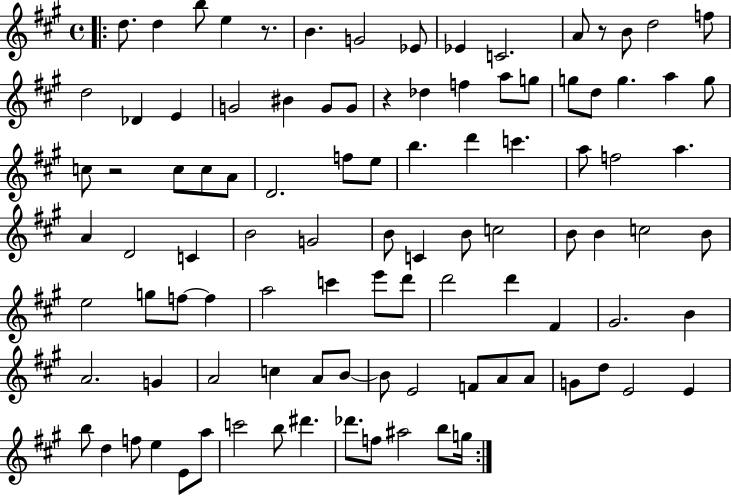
{
  \clef treble
  \time 4/4
  \defaultTimeSignature
  \key a \major
  \repeat volta 2 { \bar ".|:" d''8. d''4 b''8 e''4 r8. | b'4. g'2 ees'8 | ees'4 c'2. | a'8 r8 b'8 d''2 f''8 | \break d''2 des'4 e'4 | g'2 bis'4 g'8 g'8 | r4 des''4 f''4 a''8 g''8 | g''8 d''8 g''4. a''4 g''8 | \break c''8 r2 c''8 c''8 a'8 | d'2. f''8 e''8 | b''4. d'''4 c'''4. | a''8 f''2 a''4. | \break a'4 d'2 c'4 | b'2 g'2 | b'8 c'4 b'8 c''2 | b'8 b'4 c''2 b'8 | \break e''2 g''8 f''8~ f''4 | a''2 c'''4 e'''8 d'''8 | d'''2 d'''4 fis'4 | gis'2. b'4 | \break a'2. g'4 | a'2 c''4 a'8 b'8~ | b'8 e'2 f'8 a'8 a'8 | g'8 d''8 e'2 e'4 | \break b''8 d''4 f''8 e''4 e'8 a''8 | c'''2 b''8 dis'''4. | des'''8. f''8 ais''2 b''8 g''16 | }
}